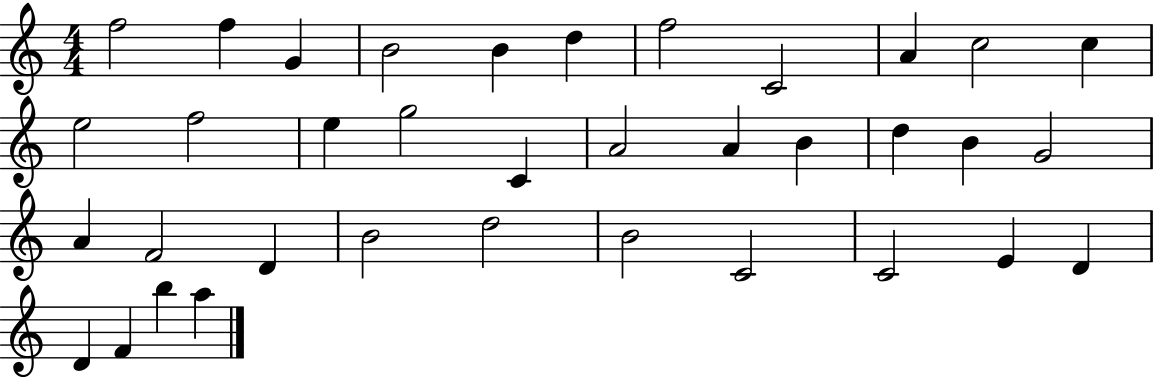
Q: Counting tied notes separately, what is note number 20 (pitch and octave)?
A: D5